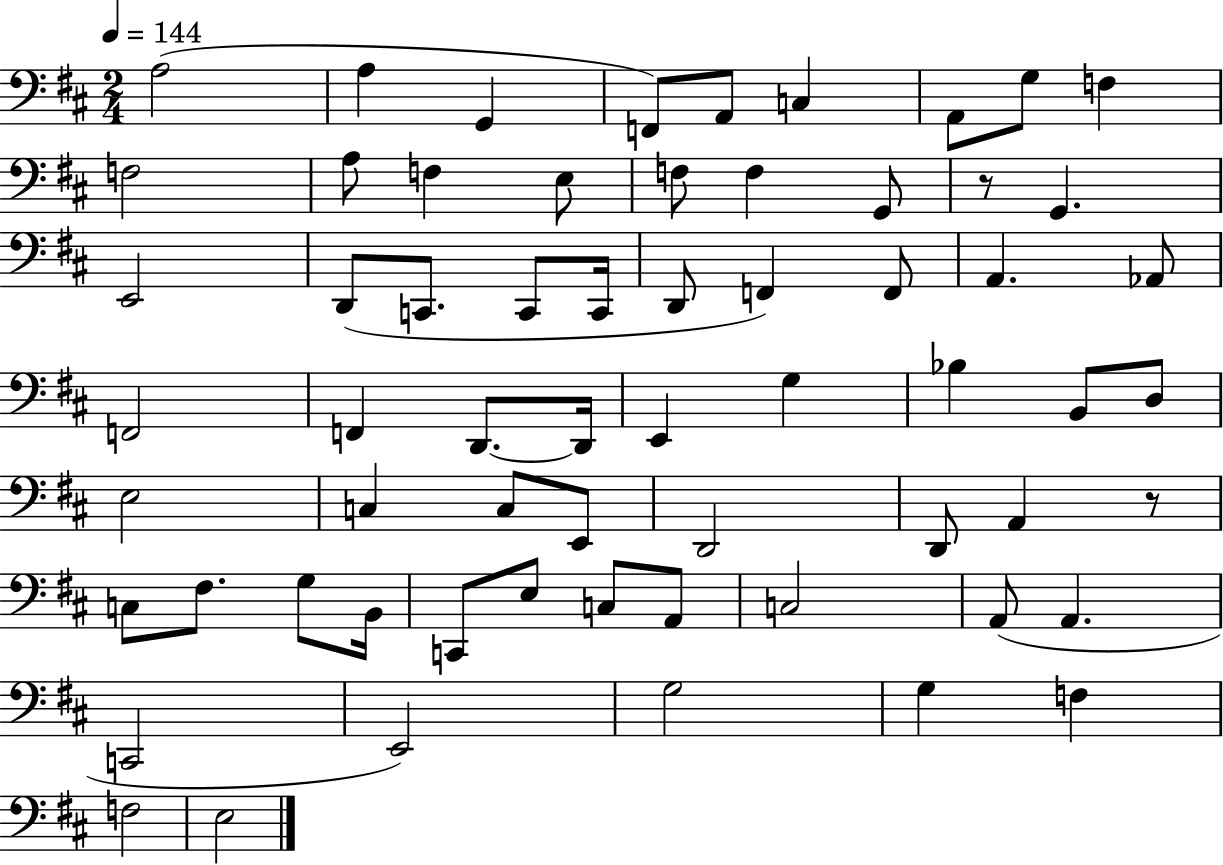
A3/h A3/q G2/q F2/e A2/e C3/q A2/e G3/e F3/q F3/h A3/e F3/q E3/e F3/e F3/q G2/e R/e G2/q. E2/h D2/e C2/e. C2/e C2/s D2/e F2/q F2/e A2/q. Ab2/e F2/h F2/q D2/e. D2/s E2/q G3/q Bb3/q B2/e D3/e E3/h C3/q C3/e E2/e D2/h D2/e A2/q R/e C3/e F#3/e. G3/e B2/s C2/e E3/e C3/e A2/e C3/h A2/e A2/q. C2/h E2/h G3/h G3/q F3/q F3/h E3/h